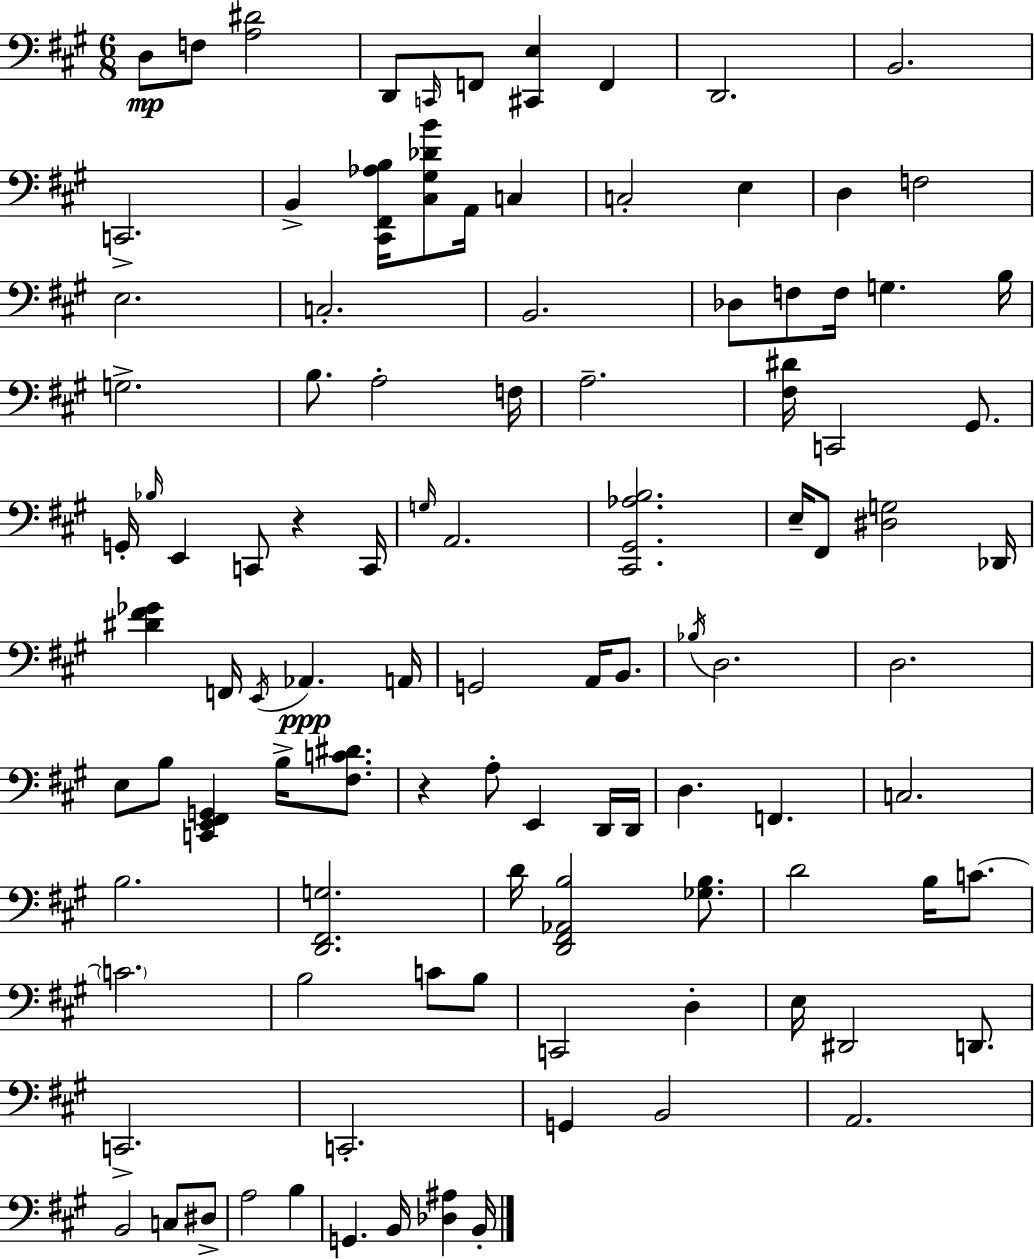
{
  \clef bass
  \numericTimeSignature
  \time 6/8
  \key a \major
  d8\mp f8 <a dis'>2 | d,8 \grace { c,16 } f,8 <cis, e>4 f,4 | d,2. | b,2. | \break c,2.-> | b,4-> <cis, fis, aes b>16 <cis gis des' b'>8 a,16 c4 | c2-. e4 | d4 f2 | \break e2. | c2.-. | b,2. | des8 f8 f16 g4. b16 | \break g2.-> | b8. a2-. f16 | a2.-- | <fis dis'>16 c,2 gis,8. | \break g,16-. \grace { bes16 } e,4 c,8 r4 c,16 | \grace { g16 } a,2. | <cis, gis, aes b>2. | e16-- fis,8 <dis g>2 des,16 | \break <dis' fis' ges'>4 f,16 \acciaccatura { e,16 } aes,4.\ppp a,16 | g,2 a,16 b,8. | \acciaccatura { bes16 } d2. | d2. | \break e8 b8 <c, e, fis, g,>4 b16-> <fis c' dis'>8. | r4 a8-. e,4 d,16 d,16 | d4. f,4. | c2. | \break b2. | <d, fis, g>2. | d'16 <d, fis, aes, b>2 <ges b>8. | d'2 b16 c'8.~ | \break \parenthesize c'2. | b2 c'8 b8 | c,2 d4-. | e16 dis,2 d,8. | \break c,2.-> | c,2.-. | g,4 b,2 | a,2. | \break b,2 c8 dis8-> | a2 b4 | g,4. b,16 <des ais>4 b,16-. | \bar "|."
}